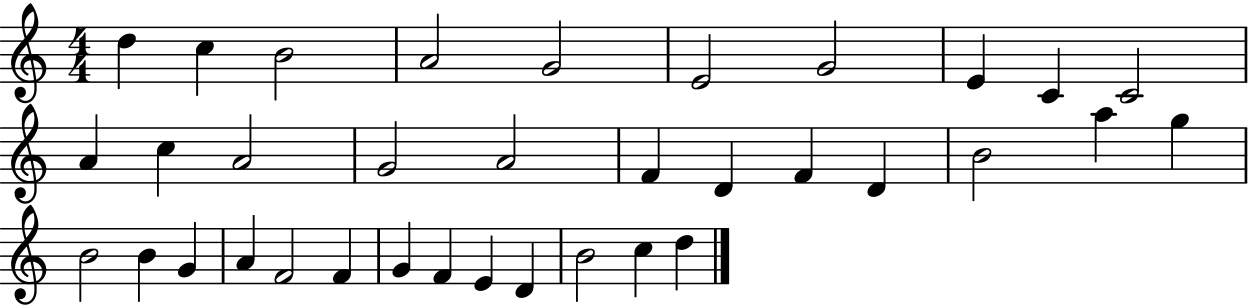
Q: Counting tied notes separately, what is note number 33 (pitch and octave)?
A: B4